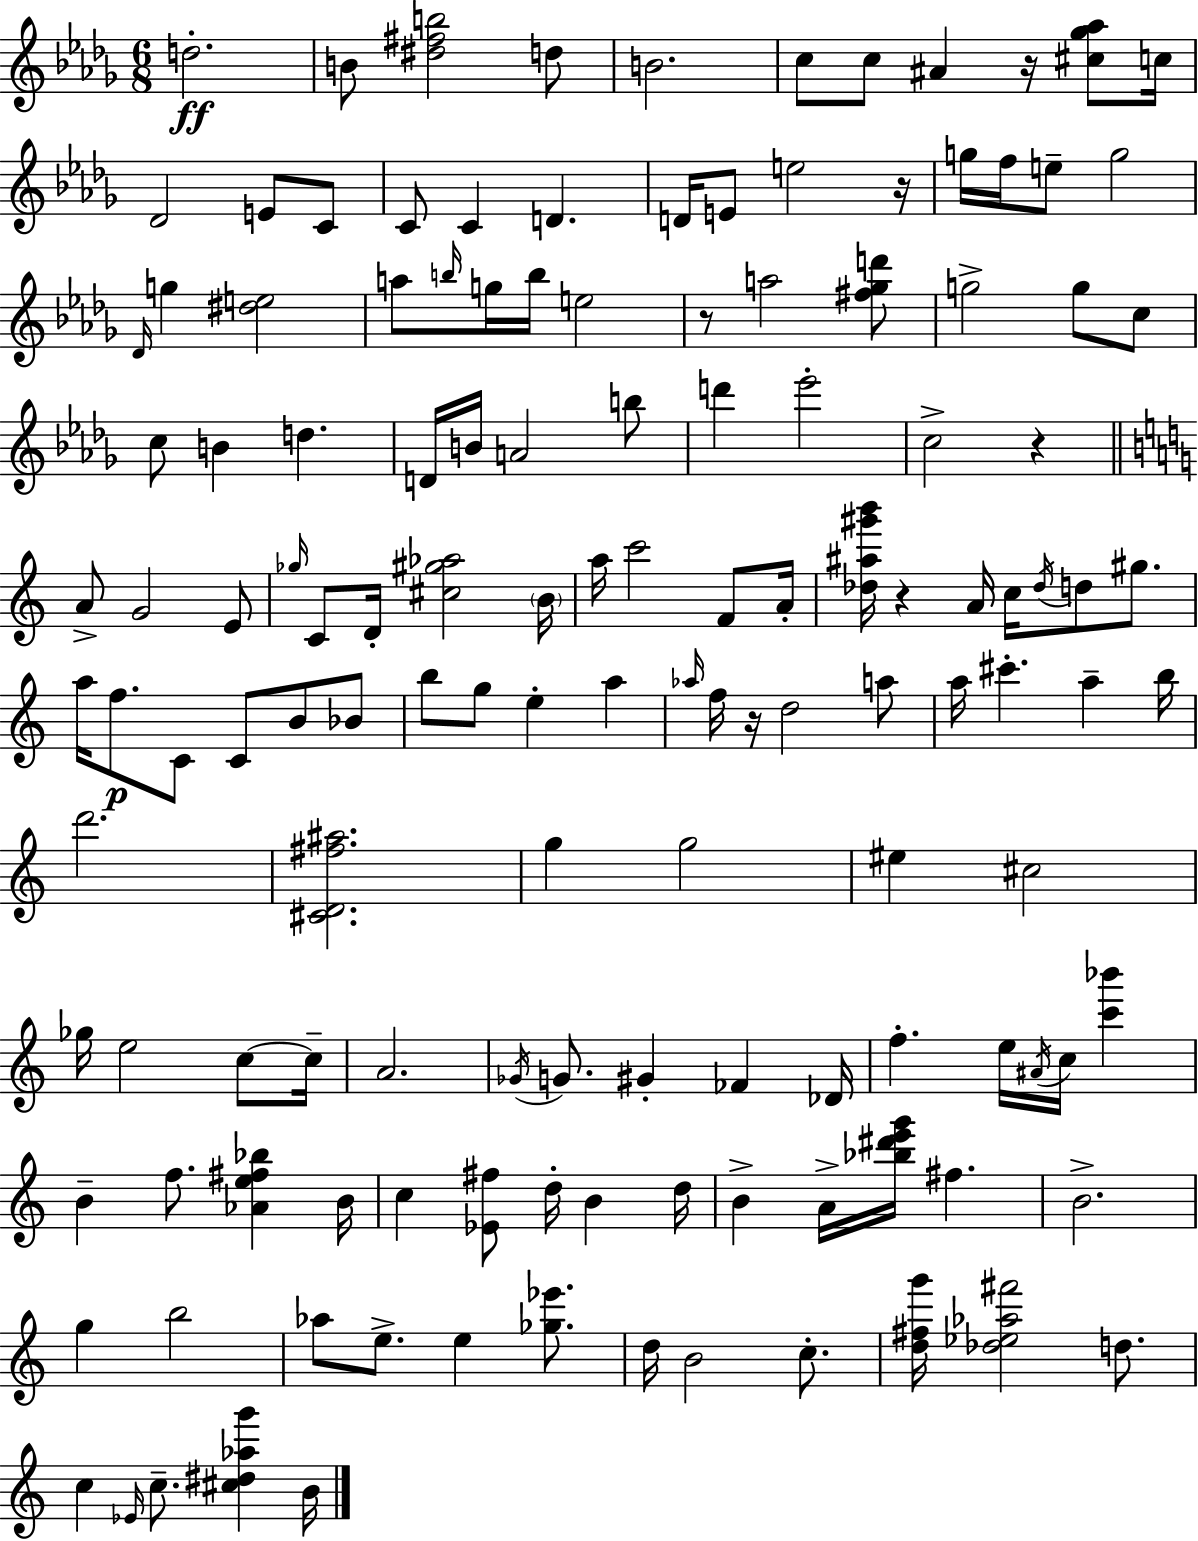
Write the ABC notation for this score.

X:1
T:
M:6/8
L:1/8
K:Bbm
!ff!.=d6 | =B [^d^f=b]4 =d | =B6 | c c ^A2 z/2 [^cg_a] =c/2 |
D4 =E C | C C2 =D3 | =D/2 =E =e4 z/2 | =g/2 f/2 !tenuto!=e =g4 |
{D/2} =g2 [^d=e]4 | =a {=b/2} =g/2 =b/2 =e4 | z =a4 [^fg=d'] | !accent!=g4 =g c |
c =B2 =d3 | =D/2 =B/2 =A4 =b | =d'2 .e'4 | !accent!c4 z2 ||
K:C
!accent!A G4 E | {_g/2} C .D/2 [^c^g_a]4 B/2 | a/2 c'4 F .A/2 | [_d^a^g'b']/2 z2 =A/2 c/2 {/_d/2} =d ^g3/2 |
a/2 !p!f3/2 C C B _B | b g .e2 a2 | {_a/2} f/2 z/2 d4 =a | a/2 .^c'3 !tenuto!a2 b/2 |
d'6 | [^CD^f^a]6 | g2 g4 | ^e2 ^c4 |
_g/2 e4 c- !tenuto!c/2 | A6 | {/_G/2} =G3/2 .^G2 _F2 _D/2 | .f3 e/2 {/^A/2} c/2 [c'_b']2 |
!tenuto!B2 f3/2 [_Ae^f_b]2 =B/2 | c2 [_E^f] .d/2 B2 d/2 | !accent!B2 !accent!A/2 [_b^d'e'g']/2 ^f3 | !accent!B6 |
g2 b4 | _a !accent!e3/2 e2 [_g_e']3/2 | d/2 B4 .c3/2 | [d^fg']/2 [_d_e_a^f']4 =d3/2 |
c2 {_E/2} !tenuto!c3/2 [^c^d_ag']2 B/2 |]